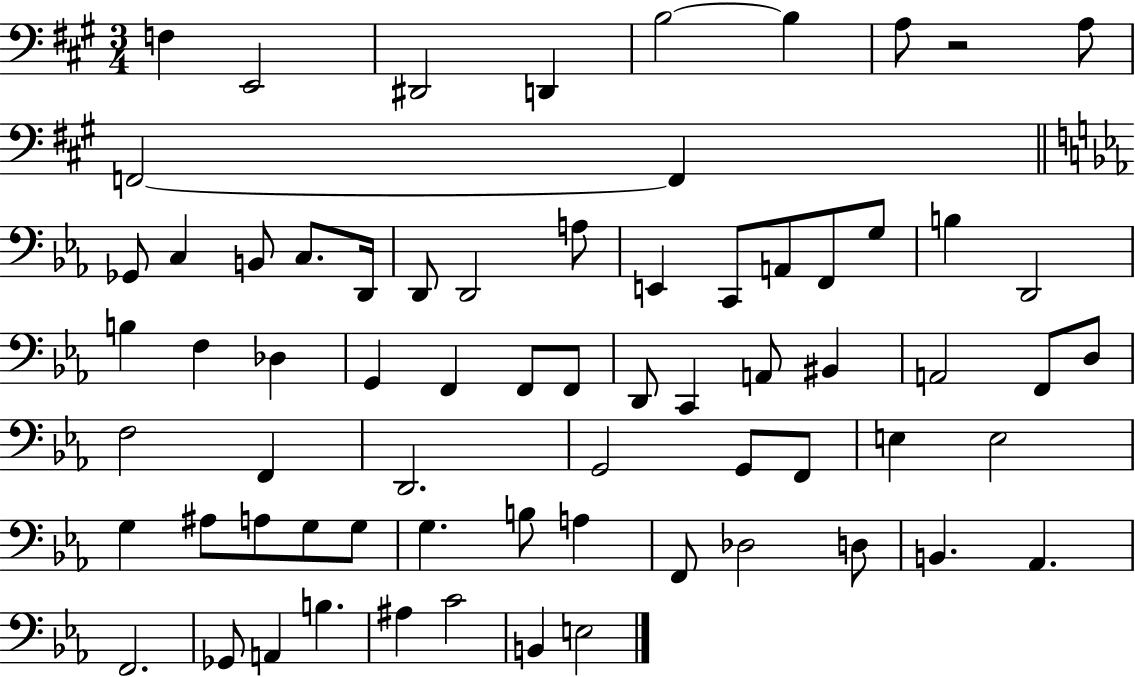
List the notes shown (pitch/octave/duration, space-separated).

F3/q E2/h D#2/h D2/q B3/h B3/q A3/e R/h A3/e F2/h F2/q Gb2/e C3/q B2/e C3/e. D2/s D2/e D2/h A3/e E2/q C2/e A2/e F2/e G3/e B3/q D2/h B3/q F3/q Db3/q G2/q F2/q F2/e F2/e D2/e C2/q A2/e B#2/q A2/h F2/e D3/e F3/h F2/q D2/h. G2/h G2/e F2/e E3/q E3/h G3/q A#3/e A3/e G3/e G3/e G3/q. B3/e A3/q F2/e Db3/h D3/e B2/q. Ab2/q. F2/h. Gb2/e A2/q B3/q. A#3/q C4/h B2/q E3/h